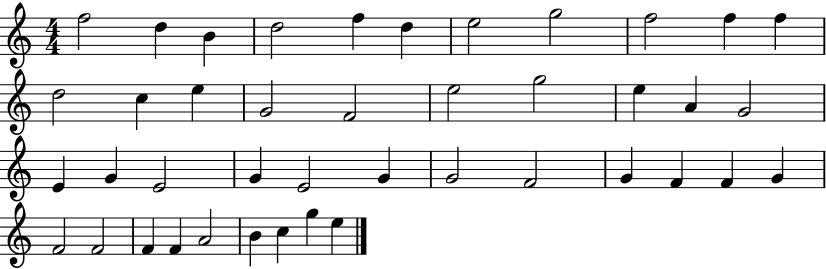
F5/h D5/q B4/q D5/h F5/q D5/q E5/h G5/h F5/h F5/q F5/q D5/h C5/q E5/q G4/h F4/h E5/h G5/h E5/q A4/q G4/h E4/q G4/q E4/h G4/q E4/h G4/q G4/h F4/h G4/q F4/q F4/q G4/q F4/h F4/h F4/q F4/q A4/h B4/q C5/q G5/q E5/q